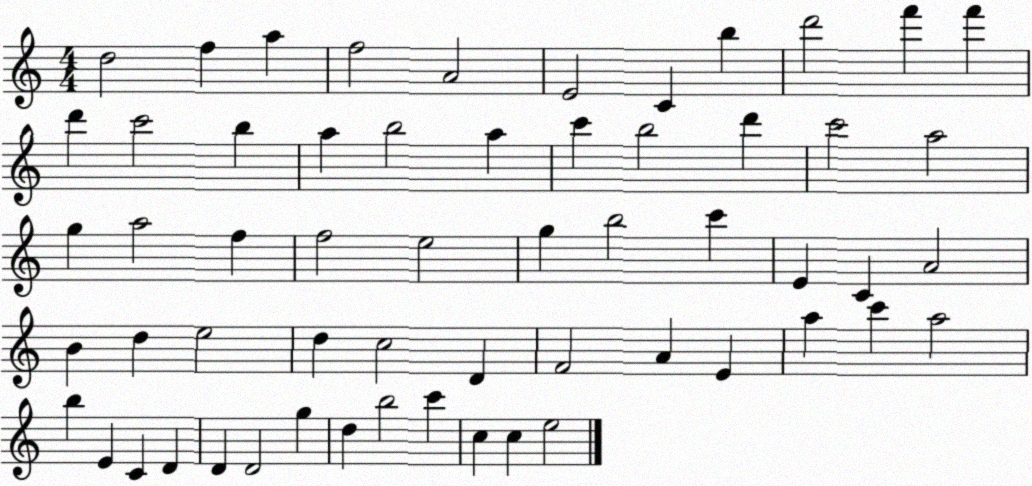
X:1
T:
M:4/4
L:1/8
K:C
d4 f2 a2 | f4 A4 | E4 C2 b2 | d'4 f'2 f'2 |
d'2 c'4 b2 | a2 b4 a2 | c'2 b4 d'2 | c'4 a4 |
g2 a4 f2 | f4 e4 | g2 b4 c'2 | E2 C2 A4 |
B2 d2 e4 | d2 c4 D2 | F4 A2 E2 | a2 c'2 a4 |
b2 E2 C2 D2 | D2 D4 g2 | d2 b4 c'2 | c2 c2 e4 |]